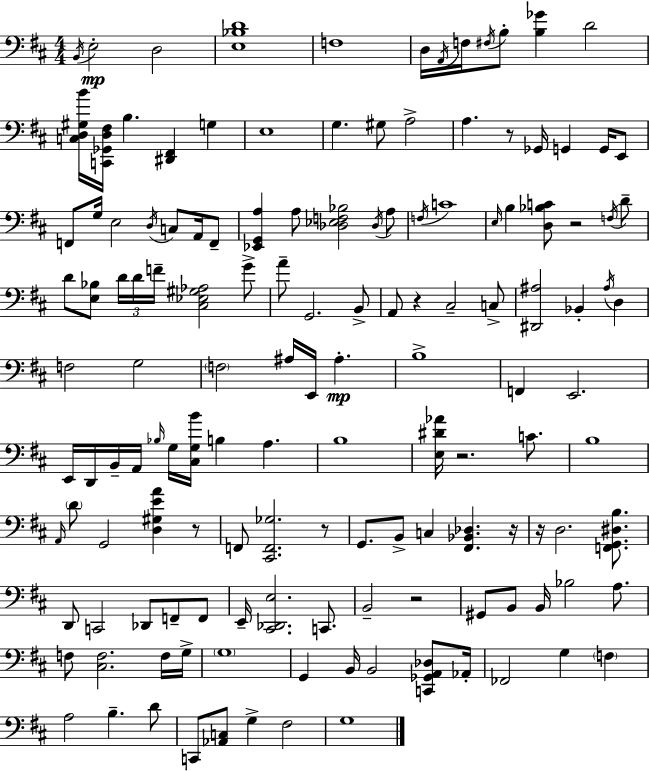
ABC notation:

X:1
T:
M:4/4
L:1/8
K:D clef=bass
{/B,,/2} !mp!.E,4 D,4 | [E,_B,D]8 | =F,8 | D,/2 {/A,,/2} =F,/2 {/^F,/2} .B, [B,_G]2 D4 |
[=C,D,^G,B]/2 [=C,,_G,,D,F,]/2 B,3 [^D,,F,,]2 =G,2 | E,8 | G,3 ^G, !accent!A,4 | A,3 z _G,,/2 =G,,2 =G,,/2 E,, |
=F,, G,/2 E,4 {/D,/2} =C, A,,/2 !tenuto!=F,, | [_E,,G,,A,]2 A, [_D,_E,=F,_B,]4 {/_D,/2} A, | {/=F,/2} =C8 | {E,/2} B,2 [D,_B,=C] z4 {/=F,/2} !tenuto!D |
D [E,_B,] (3D/2 D/2 !tenuto!=F/2 [C,_E,^G,_A,]4 !accent!=G | !tenuto!A G,,6 !accent!B,, | A,, z2 !tenuto!C,4 !accent!=C, | [^D,,^A,]4 ._B,,2 {/^A,/2} =D,2 |
=F,4 G,4 | =F,4 ^A,/2 E,,/2 !mp!.^A,3 | !accent!B,8 | =F,,2 E,,6 |
E,,/2 D,,/2 !tenuto!B,,/2 A,,/2 {_B,/2} G,/2 [C,G,=B]/2 =B,2 A,3 | B,8 | [E,^D_A]/2 z6 =C3/2 | B,8 |
{A,,/2} D G,,4 [D,^G,EA]2 z | =F,, [C,,=F,,_G,]6 z | G,,3/2 !accent!B,, =C,2 [F,,_B,,_D,]3 z/2 | z/2 D,6 [=F,,G,,^D,B,]3/2 |
D,, =C,,4 _D,, !tenuto!=F,, =F,, | !tenuto!E,,/2 [C,,_D,,E,]6 =C,,3/2 | !tenuto!B,,4 z4 | ^G,, B,, B,,/2 _B,4 A,3/2 |
=F, [C,=F,]6 =F,/2 !accent!G,/2 | G,8 | G,,2 B,,/2 B,,4 [=C,,_G,,A,,_D,] ._A,,/2 | _F,,4 G,2 =F,2 |
A,4 !tenuto!B,3 D | =C,, [_A,,=C,] !accent!G,2 F,4 | G,8 |]